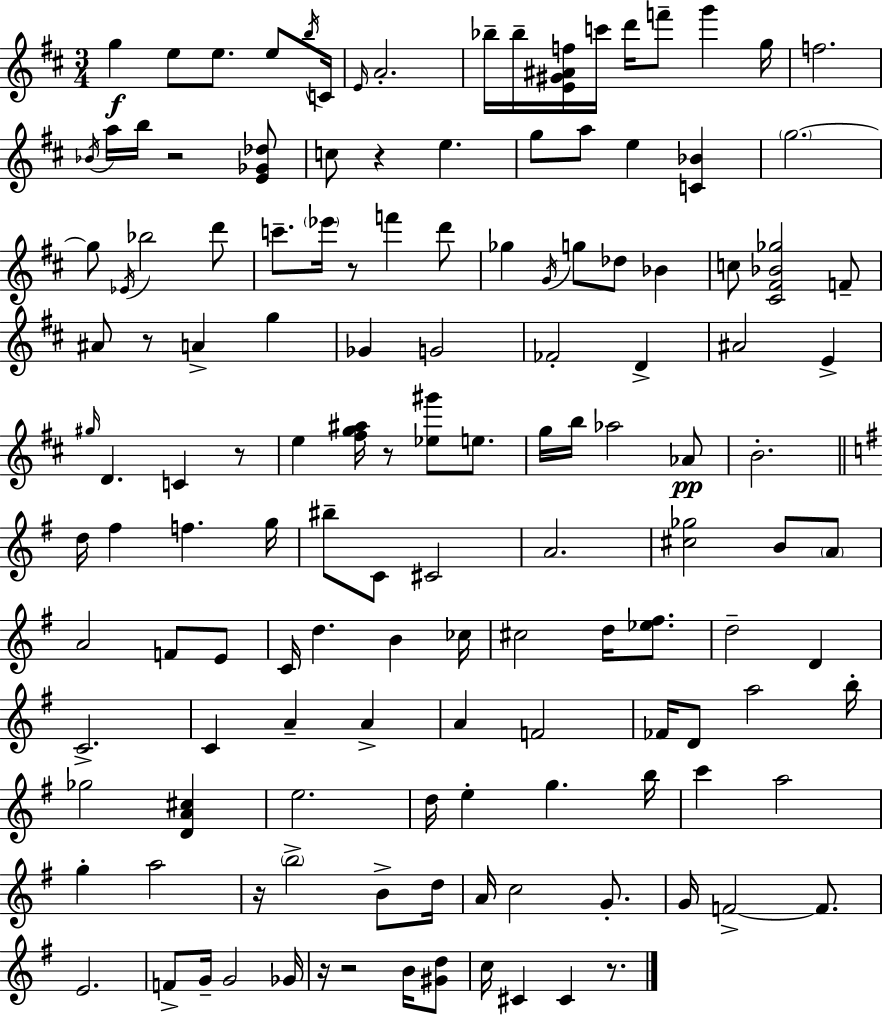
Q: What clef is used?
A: treble